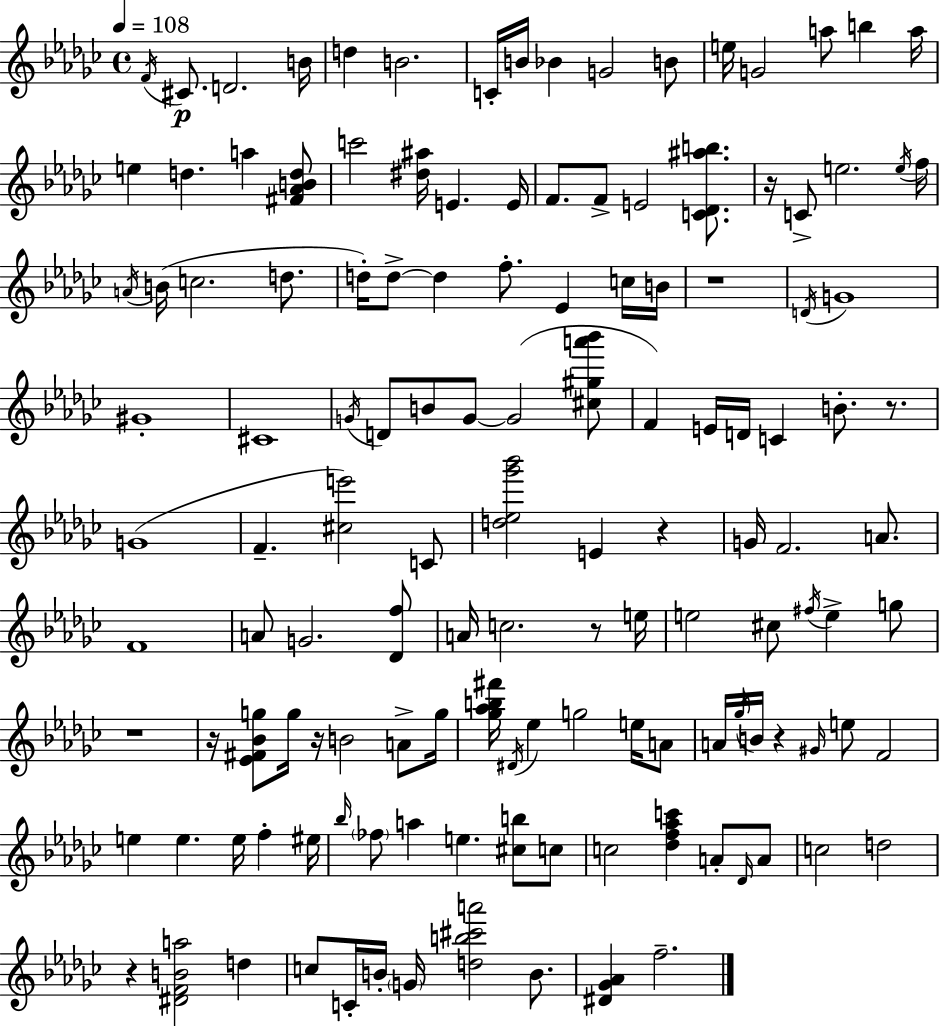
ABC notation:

X:1
T:
M:C
L:1/8
Q:1/4=108
K:Ebm
{/F/2} !p!^C3/2 =D6 =B/2 | =d2 =B6 | .=C/2 =B/2 _B2 =G4 =B | =e/2 =G4 =a =b2 =a/2 |
=e2 =d3 =a2 [^F_A=B=d] | =c'4 [^d^a]/2 =E3 =E/2 | F3/2 !accent!F =E4 [=CD^a=b]3/2 | z/2 !accent!=C =e6 {/=e/2} f/2 |
{/=A/2} (=B/2 =c6 =d3/2 | .=d/2) !accent!=d- =d2 .f3/2 E2 =c/2 =B/2 | z8 | {/=D/2} =G8 |
.^G8 | ^C8 | {/=G/2} =D =B =G- (=G4 [^c^g=a'_b'] | F2) =E/2 =D/2 =C2 .=B3/2 z3/2 |
(=G8 | !tenuto!F3 [^c=e']4) =C | [=deg'b']4 =E2 z2 | =G/2 F6 =A3/2 |
F8 | =A =G6 [Df] | =A/2 =c6 z =e/2 | =e4 ^c {/^f/2} !accent!=e2 =g |
z8 | z/2 [E^FB=g] =g/2 z/2 =B4 !accent!=A =g/2 | [ga=b^f']/2 {/^D/2} e2 =g4 =e/2 =A | =A/2 {/g/2} =B/2 z2 {^G/2} =e F4 |
=e2 =e3 =e/2 .f2 ^e/2 | {b/2} _f =a2 =e3 [^c=b] =c | =c4 [dfa=c']2 .=A {D/2} =A | =c4 =d4 |
z2 [^DF=B=a]4 =d2 | =c .=C/2 .=B/2 =G/2 [=d=b^c'=a']4 =B3/2 | [^DGA]2 !tenuto!f6 |]